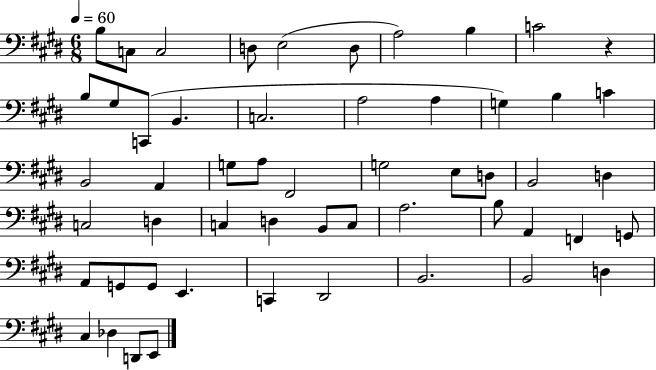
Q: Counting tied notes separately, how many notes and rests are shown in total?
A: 54